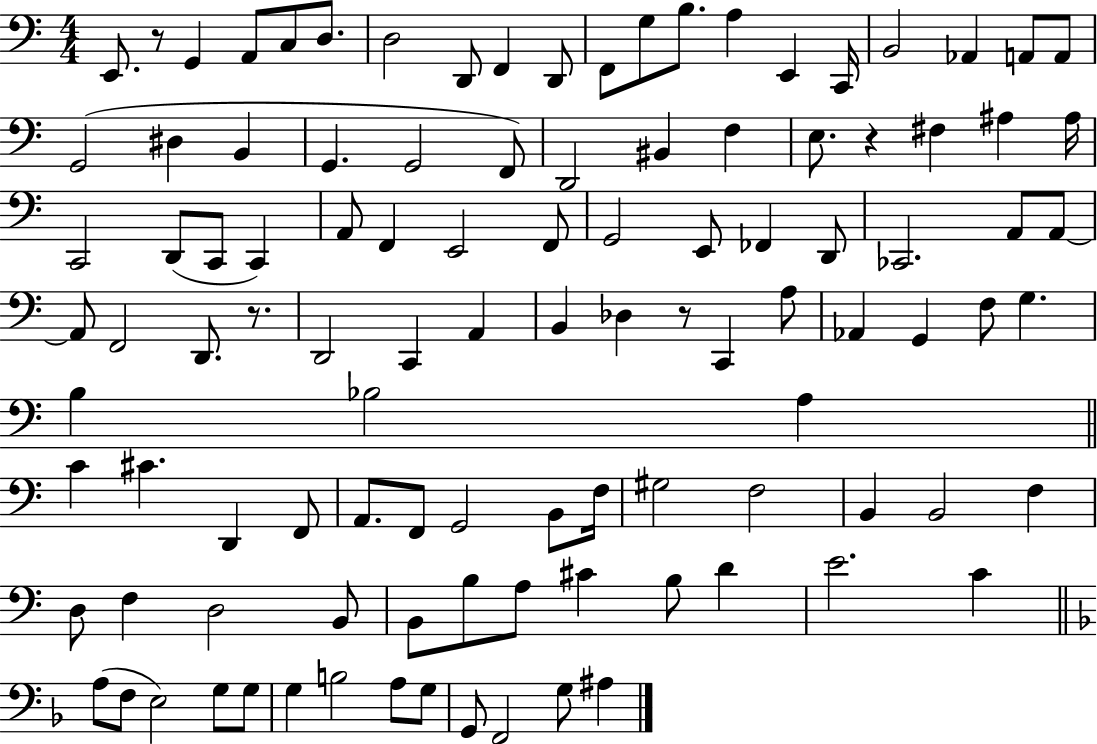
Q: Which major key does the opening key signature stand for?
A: C major